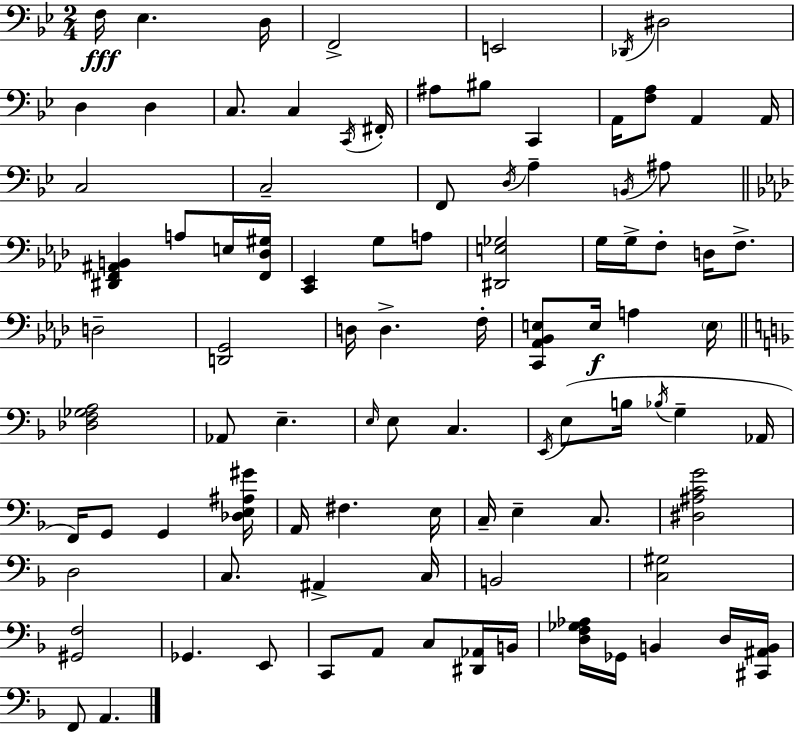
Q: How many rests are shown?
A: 0